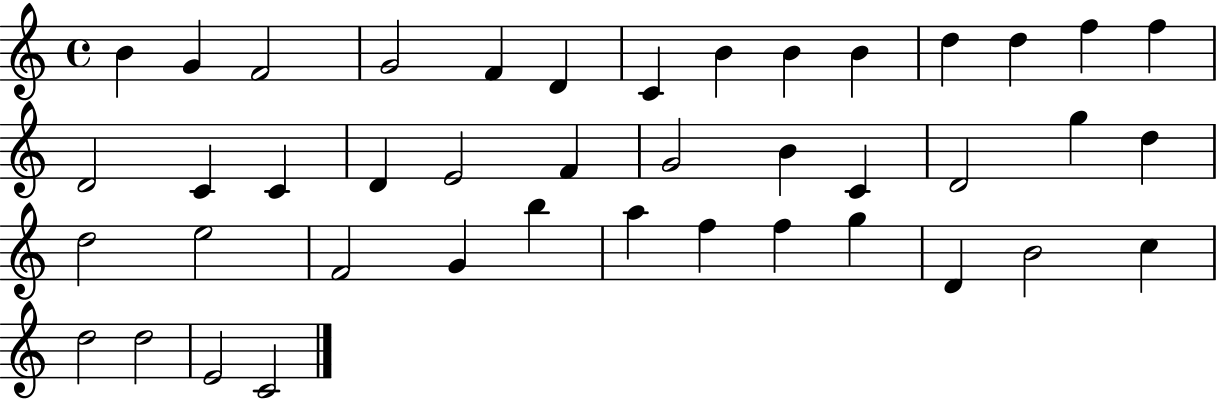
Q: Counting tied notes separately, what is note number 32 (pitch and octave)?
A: A5